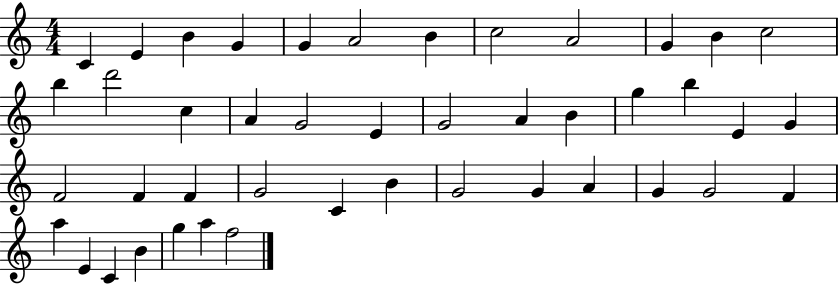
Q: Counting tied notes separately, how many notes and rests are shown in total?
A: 44